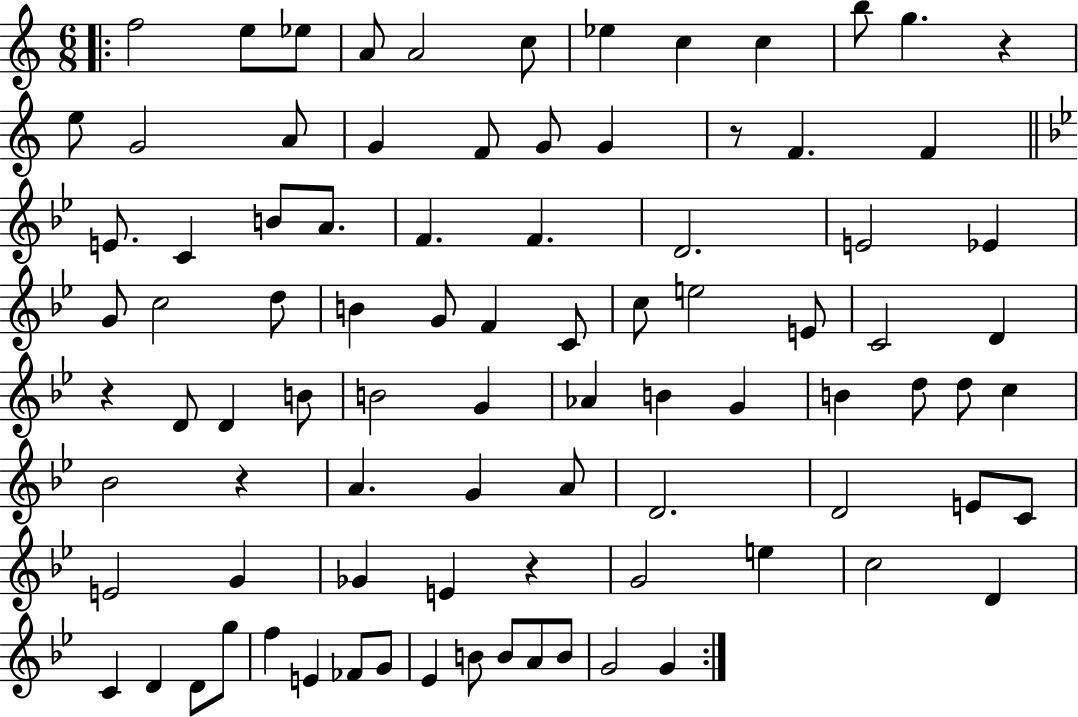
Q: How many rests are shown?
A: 5